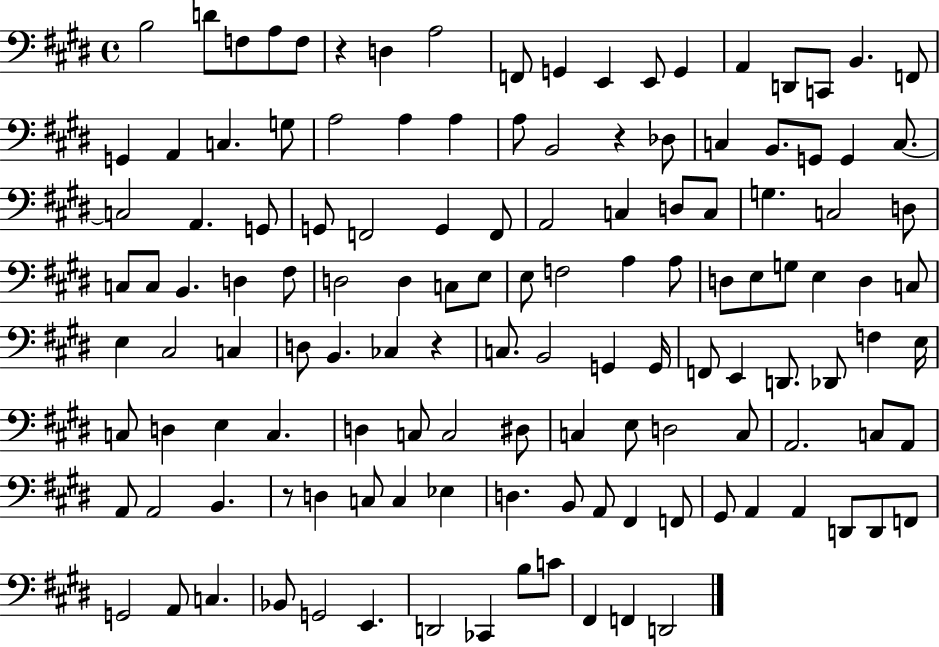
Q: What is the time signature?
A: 4/4